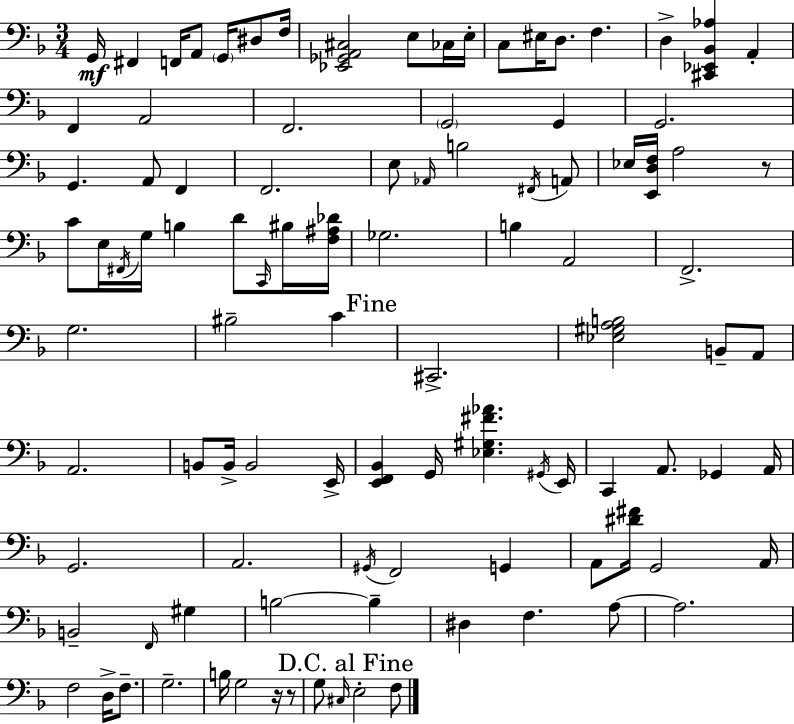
{
  \clef bass
  \numericTimeSignature
  \time 3/4
  \key d \minor
  g,16\mf fis,4 f,16 a,8 \parenthesize g,16 dis8 f16 | <ees, ges, a, cis>2 e8 ces16 e16-. | c8 eis16 d8. f4. | d4-> <cis, ees, bes, aes>4 a,4-. | \break f,4 a,2 | f,2. | \parenthesize g,2 g,4 | g,2. | \break g,4. a,8 f,4 | f,2. | e8 \grace { aes,16 } b2 \acciaccatura { fis,16 } a,8 | ees16 <e, d f>16 a2 r8 | \break c'8 e16 \acciaccatura { fis,16 } g16 b4 d'8 \grace { c,16 } bis16 <f ais des'>16 | ges2. | b4 a,2 | f,2.-> | \break g2. | bis2-- c'4 | \once \override Score.RehearsalMark.break-visibility = #begin-of-line-invisible \once \override Score.RehearsalMark.self-alignment-X = #RIGHT \mark "Fine" cis,2.-> | <ees gis a b>2 b,8-- a,8 | \break a,2. | b,8 b,16-> b,2 e,16-> | <e, f, bes,>4 g,16 <ees gis fis' aes'>4. \acciaccatura { gis,16 } e,16 | c,4 a,8. ges,4 a,16 | \break g,2. | a,2. | \acciaccatura { gis,16 } f,2 g,4 | a,8 <dis' fis'>16 g,2 a,16 | \break b,2-- \grace { f,16 } gis4 | b2~ b4-- | dis4 f4. a8~ | a2. | \break f2 d16-> f8.-- | g2.-- | b16 g2 r16 r8 | g8 \grace { cis16 } e2-. f8 | \break \once \override Score.RehearsalMark.break-visibility = #begin-of-line-invisible \once \override Score.RehearsalMark.self-alignment-X = #RIGHT \mark "D.C. al Fine" \bar "|."
}